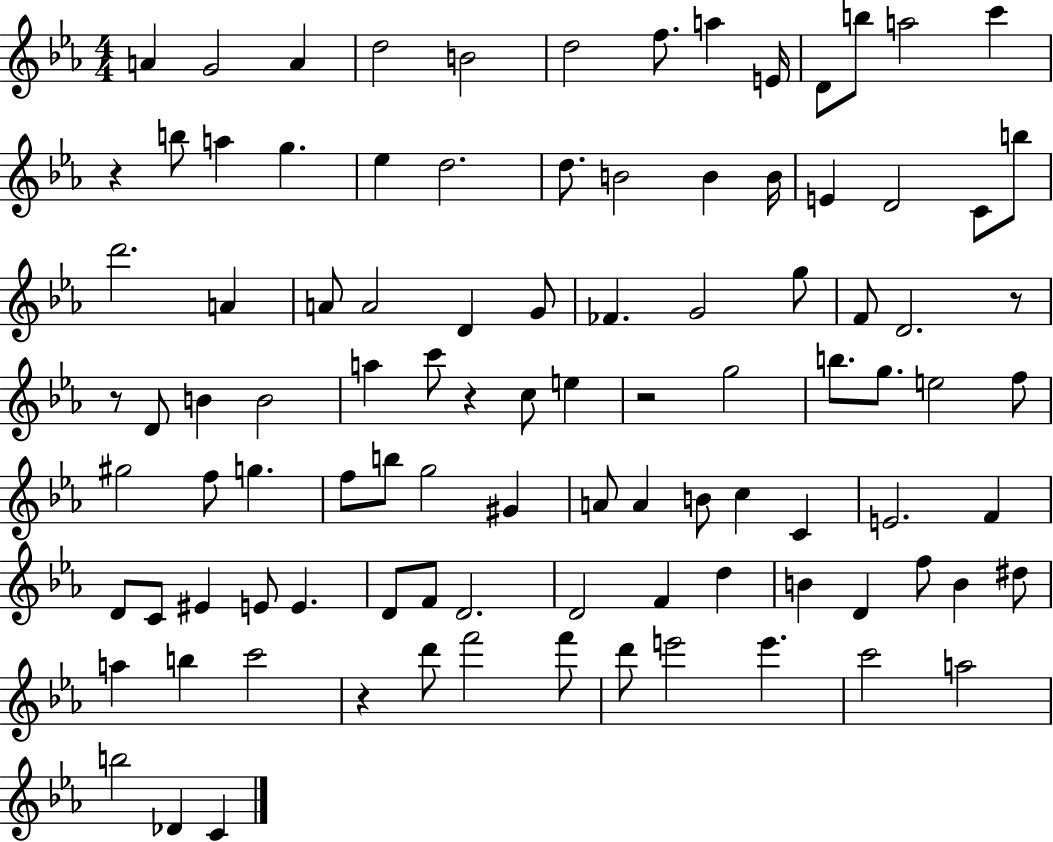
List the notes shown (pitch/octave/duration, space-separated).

A4/q G4/h A4/q D5/h B4/h D5/h F5/e. A5/q E4/s D4/e B5/e A5/h C6/q R/q B5/e A5/q G5/q. Eb5/q D5/h. D5/e. B4/h B4/q B4/s E4/q D4/h C4/e B5/e D6/h. A4/q A4/e A4/h D4/q G4/e Fb4/q. G4/h G5/e F4/e D4/h. R/e R/e D4/e B4/q B4/h A5/q C6/e R/q C5/e E5/q R/h G5/h B5/e. G5/e. E5/h F5/e G#5/h F5/e G5/q. F5/e B5/e G5/h G#4/q A4/e A4/q B4/e C5/q C4/q E4/h. F4/q D4/e C4/e E#4/q E4/e E4/q. D4/e F4/e D4/h. D4/h F4/q D5/q B4/q D4/q F5/e B4/q D#5/e A5/q B5/q C6/h R/q D6/e F6/h F6/e D6/e E6/h E6/q. C6/h A5/h B5/h Db4/q C4/q